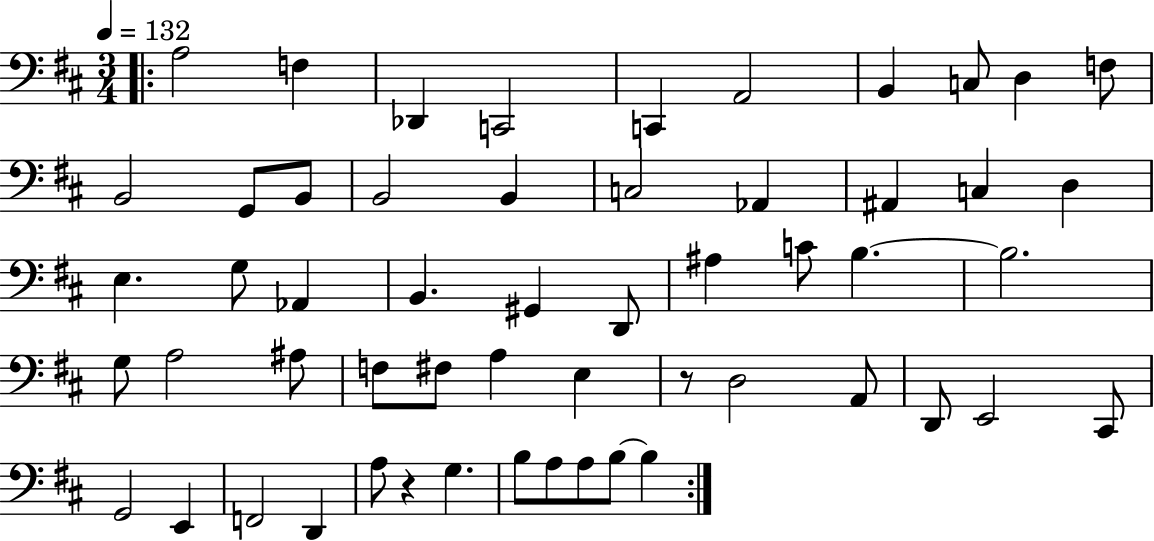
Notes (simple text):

A3/h F3/q Db2/q C2/h C2/q A2/h B2/q C3/e D3/q F3/e B2/h G2/e B2/e B2/h B2/q C3/h Ab2/q A#2/q C3/q D3/q E3/q. G3/e Ab2/q B2/q. G#2/q D2/e A#3/q C4/e B3/q. B3/h. G3/e A3/h A#3/e F3/e F#3/e A3/q E3/q R/e D3/h A2/e D2/e E2/h C#2/e G2/h E2/q F2/h D2/q A3/e R/q G3/q. B3/e A3/e A3/e B3/e B3/q